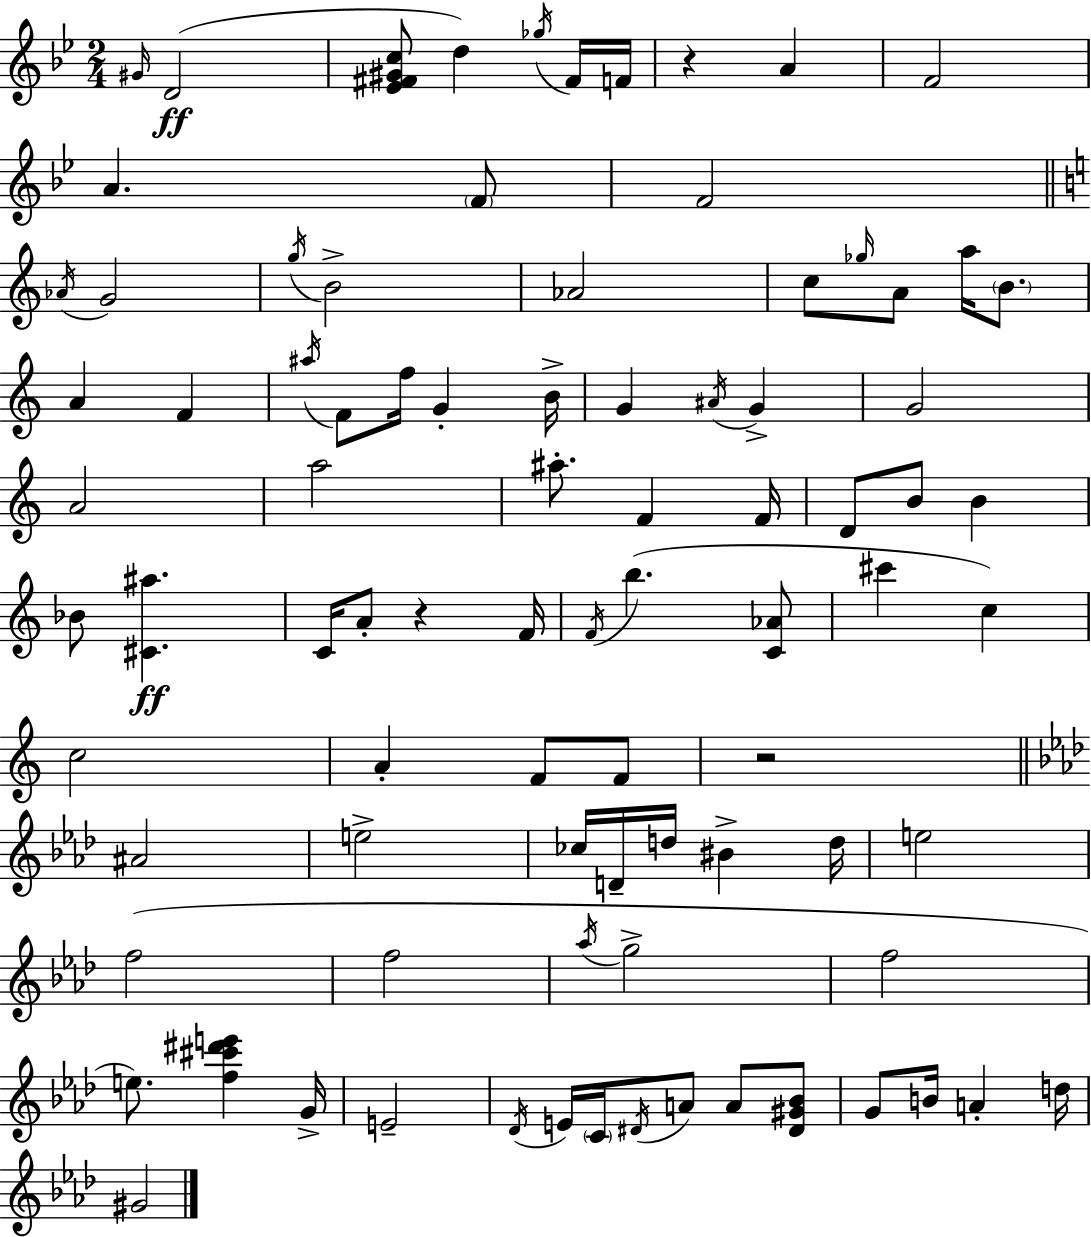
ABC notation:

X:1
T:
M:2/4
L:1/8
K:Gm
{^G/2} (!ff!D4 | [E^F^Gc] d2) {/_g/2} ^F/2 =F/2 | z2 A2 | F4 |
A3 F | F4 ||
K:C
{/_A/2} G4 | {/g/2} !accent!B4 | _A4 | c {_g/2} A a/2 B3/2 |
A2 F2 | {/^a/2} F f/2 .G2 !accent!B/2 | G2 {/^A/2} !accent!G2 | G4 |
A4 | a4 | .^a3/2 F2 F/2 | D B B2 |
_B !ff![^C^a]3 | C/2 .A z2 F/2 | {/F/2} (b3 [C_A] | ^c'2 =c2) |
c4 | .A2 F F | z4 ||
K:Fm
^A4 | !accent!=e4 | _c/2 !tenuto!=D/2 =d/2 !accent!^B2 =d/2 | =e4 |
(f4 | f4 | {/a/2} !accent!g4 | f4 |
=e3/2) [f^c'^d'=e']2 !accent!G/2 | !tenuto!=E4 | {/D/2} =E/2 C/2 {/^D/2} =A =A [^D^GB] | G =B/2 .=A2 =d/2 |
^G4 |]